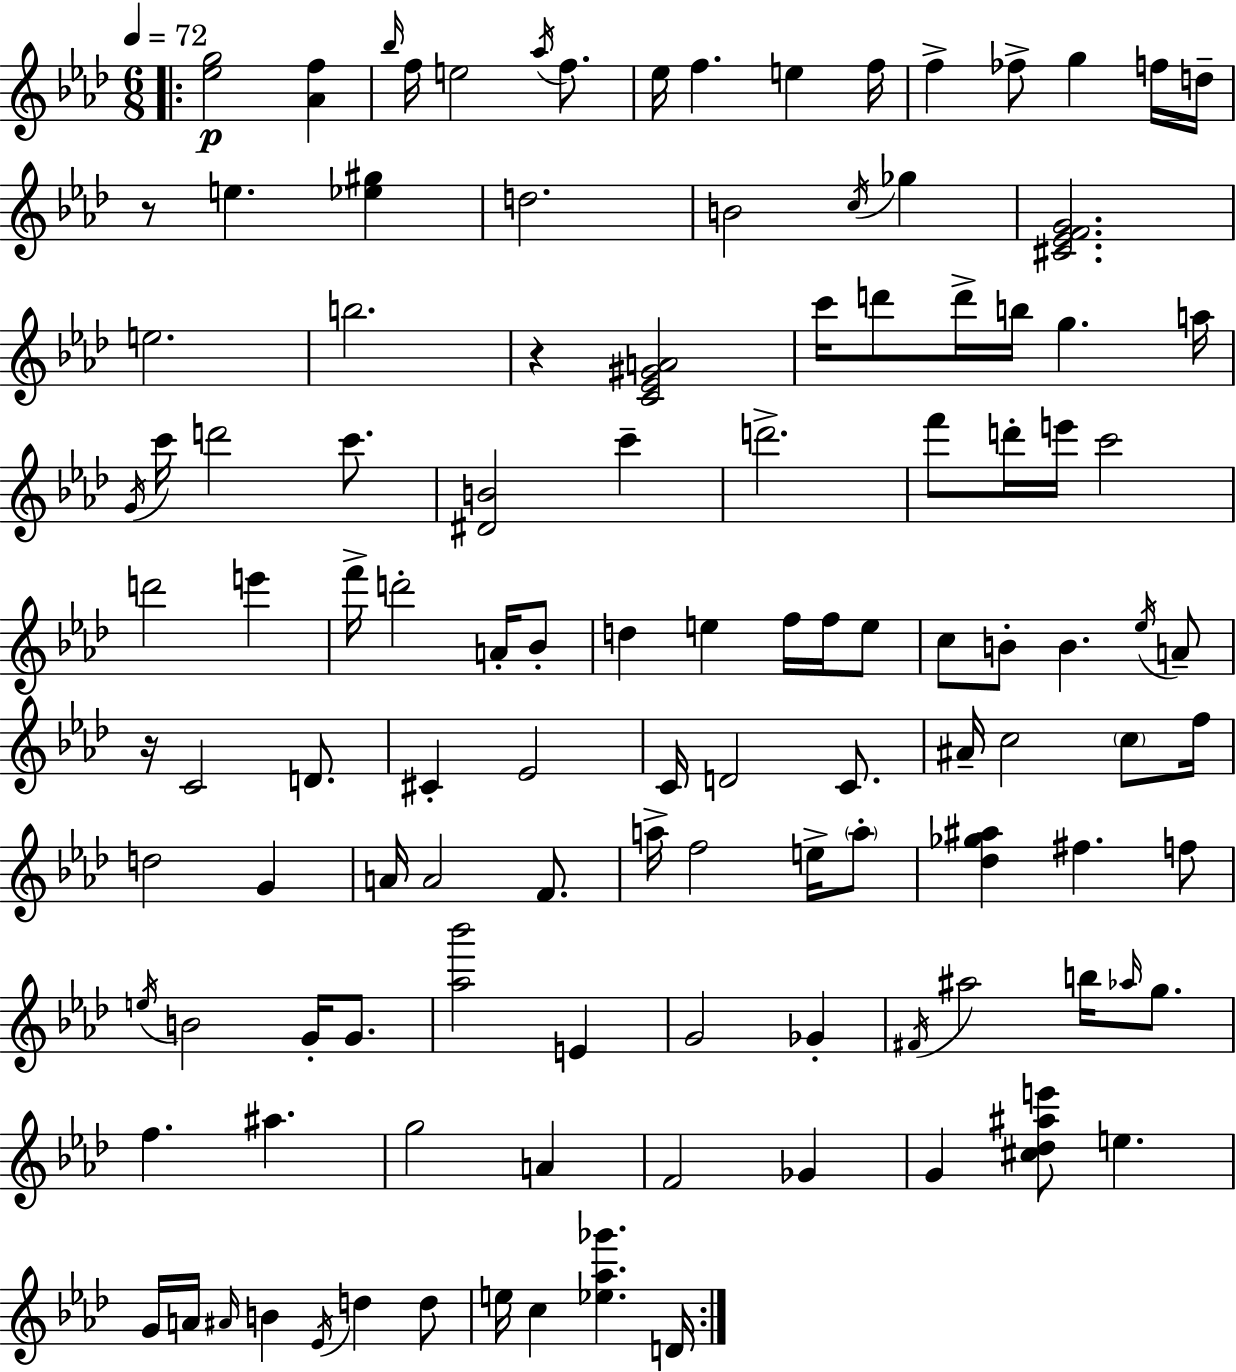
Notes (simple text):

[Eb5,G5]/h [Ab4,F5]/q {Bb5/s} F5/s E5/h {Ab5/s} F5/e. Eb5/s F5/q. E5/q F5/s F5/q Fb5/e G5/q F5/s D5/s R/e E5/q. [Eb5,G#5]/q D5/h. B4/h {C5/s} Gb5/q [C#4,Eb4,F4,G4]/h. E5/h. B5/h. R/q [C4,Eb4,G#4,A4]/h C6/s D6/e D6/s B5/s G5/q. A5/s {G4/s} C6/s D6/h C6/e. [D#4,B4]/h C6/q D6/h. F6/e D6/s E6/s C6/h D6/h E6/q F6/s D6/h A4/s Bb4/e D5/q E5/q F5/s F5/s E5/e C5/e B4/e B4/q. {Eb5/s} A4/e R/s C4/h D4/e. C#4/q Eb4/h C4/s D4/h C4/e. A#4/s C5/h C5/e F5/s D5/h G4/q A4/s A4/h F4/e. A5/s F5/h E5/s A5/e [Db5,Gb5,A#5]/q F#5/q. F5/e {E5/s} B4/h G4/s G4/e. [Ab5,Bb6]/h E4/q G4/h Gb4/q {F#4/s} A#5/h B5/s {Ab5/s} G5/e. F5/q. A#5/q. G5/h A4/q F4/h Gb4/q G4/q [C#5,Db5,A#5,E6]/e E5/q. G4/s A4/s {A#4/s} B4/q {Eb4/s} D5/q D5/e E5/s C5/q [Eb5,Ab5,Gb6]/q. D4/s